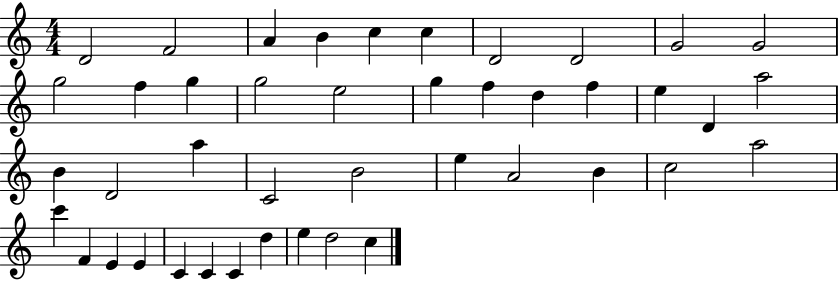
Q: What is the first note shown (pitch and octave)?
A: D4